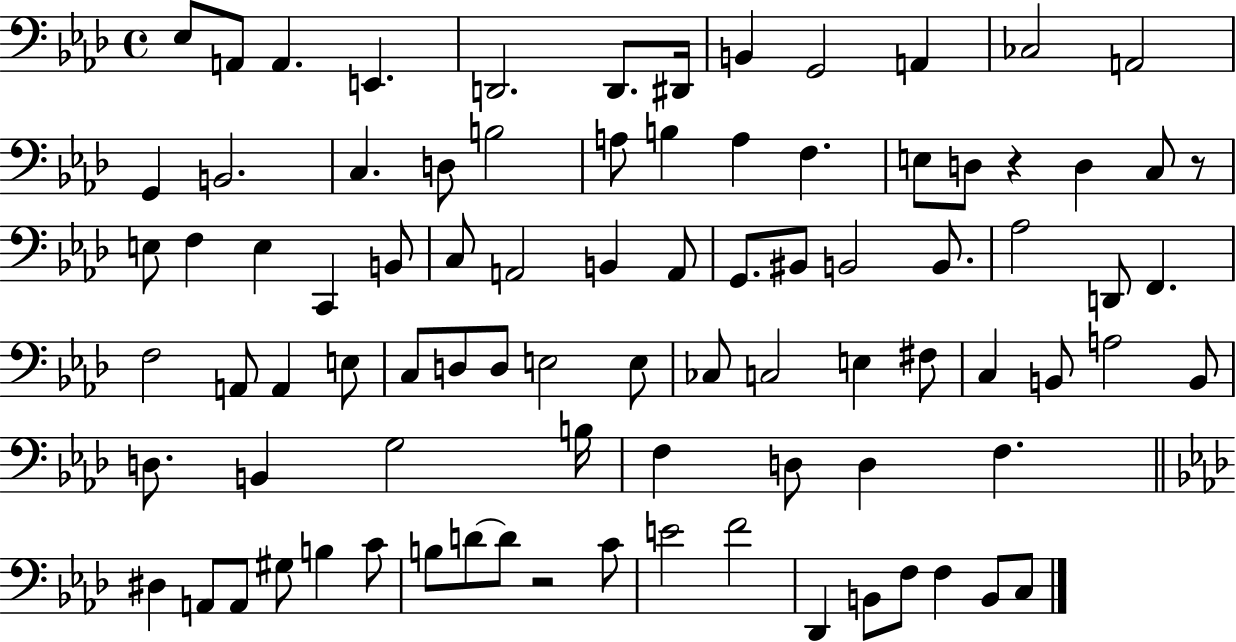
{
  \clef bass
  \time 4/4
  \defaultTimeSignature
  \key aes \major
  ees8 a,8 a,4. e,4. | d,2. d,8. dis,16 | b,4 g,2 a,4 | ces2 a,2 | \break g,4 b,2. | c4. d8 b2 | a8 b4 a4 f4. | e8 d8 r4 d4 c8 r8 | \break e8 f4 e4 c,4 b,8 | c8 a,2 b,4 a,8 | g,8. bis,8 b,2 b,8. | aes2 d,8 f,4. | \break f2 a,8 a,4 e8 | c8 d8 d8 e2 e8 | ces8 c2 e4 fis8 | c4 b,8 a2 b,8 | \break d8. b,4 g2 b16 | f4 d8 d4 f4. | \bar "||" \break \key aes \major dis4 a,8 a,8 gis8 b4 c'8 | b8 d'8~ d'8 r2 c'8 | e'2 f'2 | des,4 b,8 f8 f4 b,8 c8 | \break \bar "|."
}